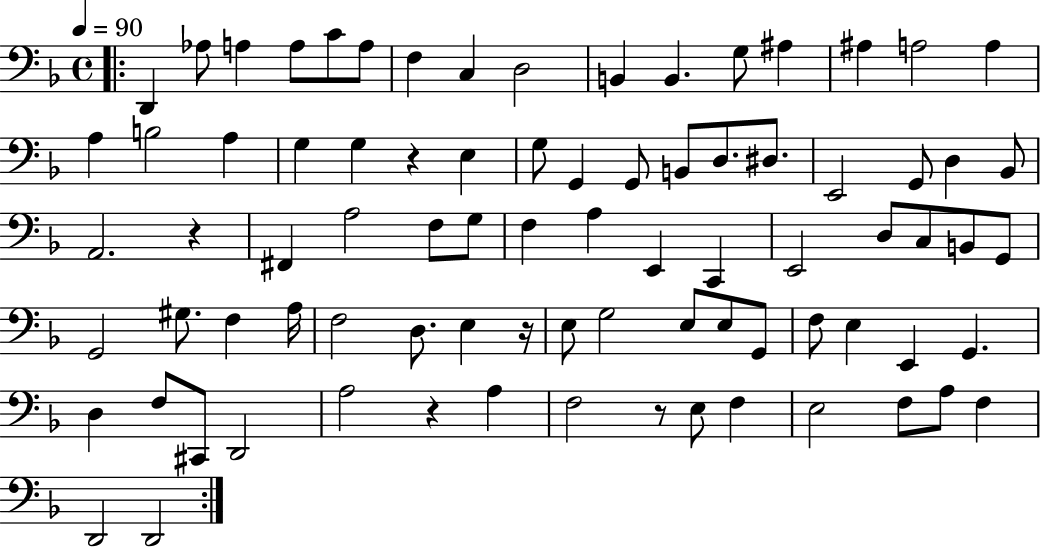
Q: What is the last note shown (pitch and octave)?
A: D2